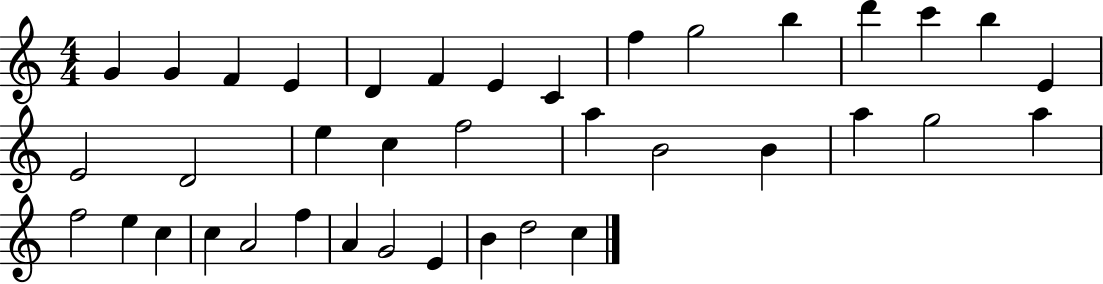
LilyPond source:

{
  \clef treble
  \numericTimeSignature
  \time 4/4
  \key c \major
  g'4 g'4 f'4 e'4 | d'4 f'4 e'4 c'4 | f''4 g''2 b''4 | d'''4 c'''4 b''4 e'4 | \break e'2 d'2 | e''4 c''4 f''2 | a''4 b'2 b'4 | a''4 g''2 a''4 | \break f''2 e''4 c''4 | c''4 a'2 f''4 | a'4 g'2 e'4 | b'4 d''2 c''4 | \break \bar "|."
}